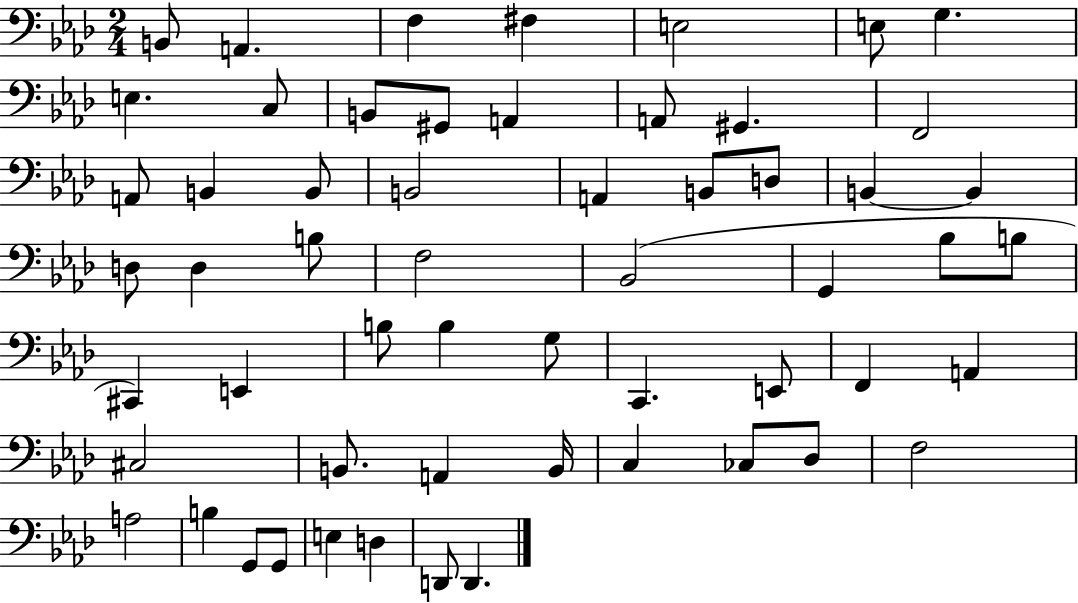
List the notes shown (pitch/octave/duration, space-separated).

B2/e A2/q. F3/q F#3/q E3/h E3/e G3/q. E3/q. C3/e B2/e G#2/e A2/q A2/e G#2/q. F2/h A2/e B2/q B2/e B2/h A2/q B2/e D3/e B2/q B2/q D3/e D3/q B3/e F3/h Bb2/h G2/q Bb3/e B3/e C#2/q E2/q B3/e B3/q G3/e C2/q. E2/e F2/q A2/q C#3/h B2/e. A2/q B2/s C3/q Cb3/e Db3/e F3/h A3/h B3/q G2/e G2/e E3/q D3/q D2/e D2/q.